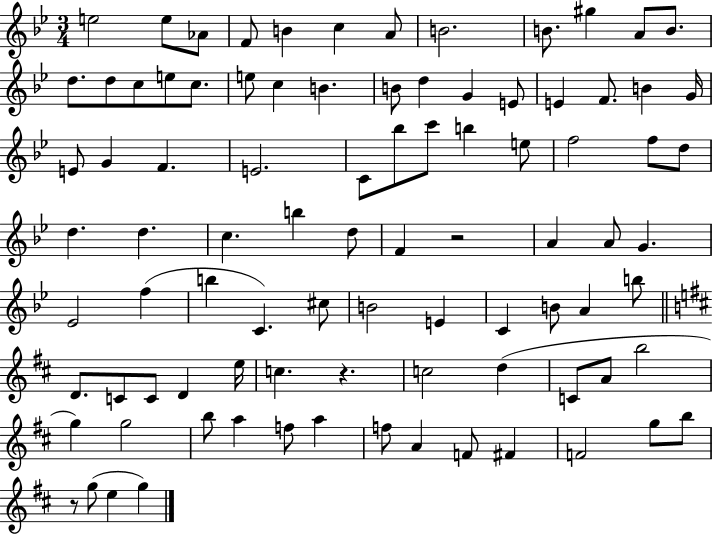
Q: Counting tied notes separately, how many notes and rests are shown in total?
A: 90